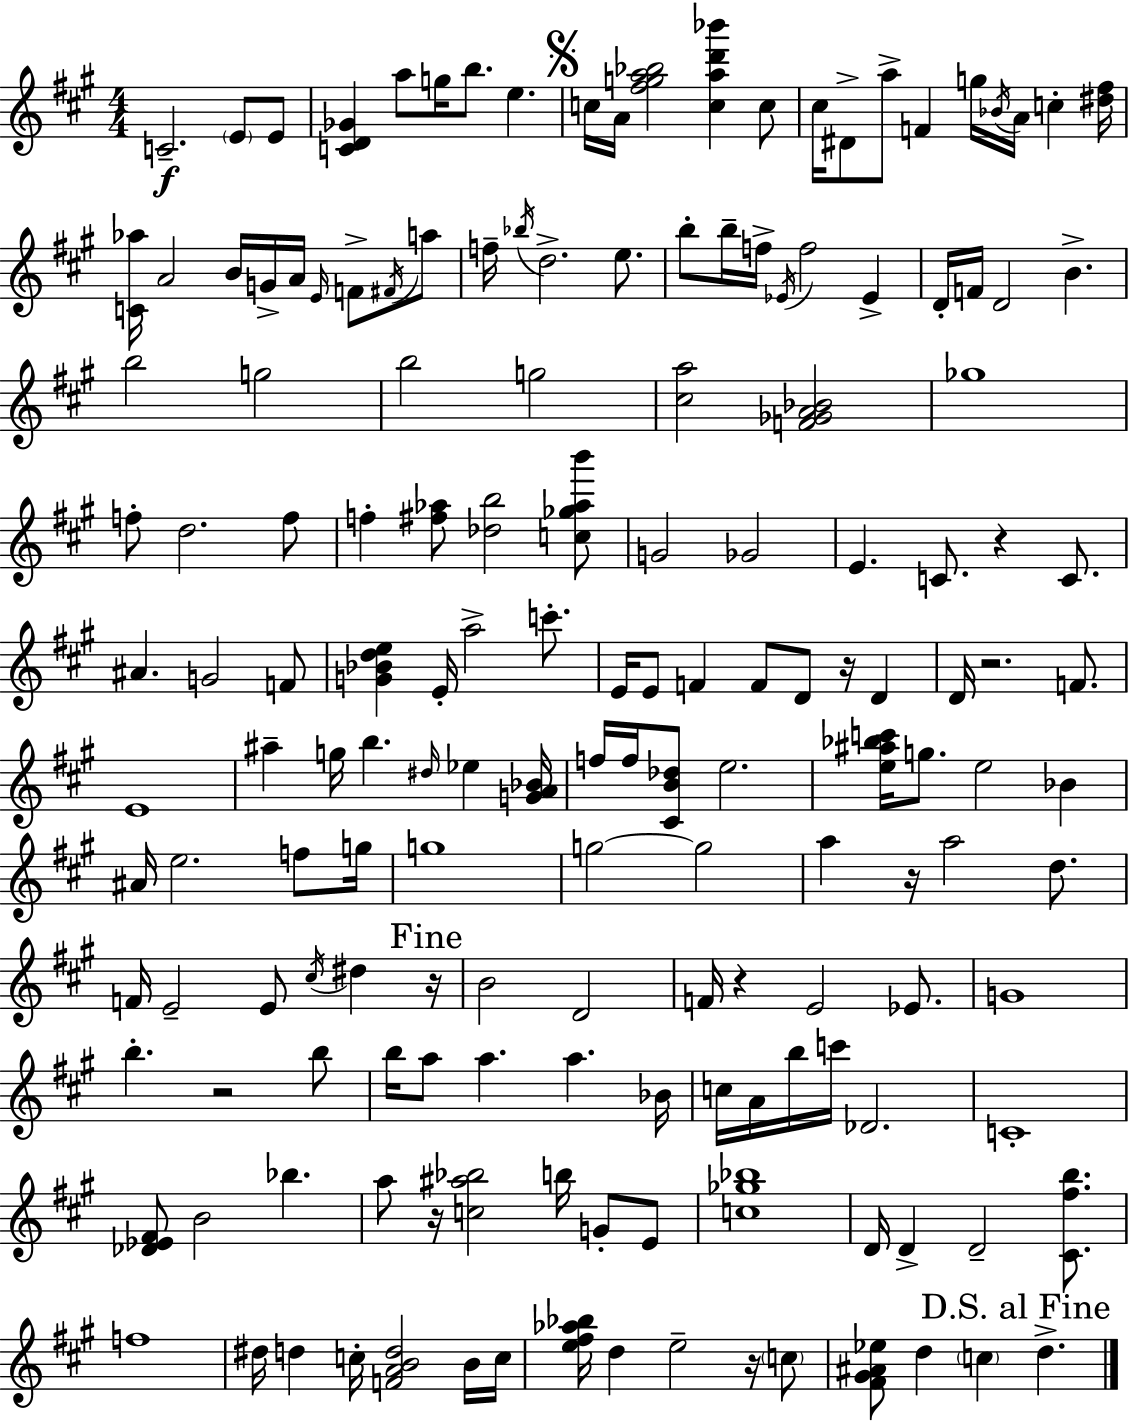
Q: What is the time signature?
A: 4/4